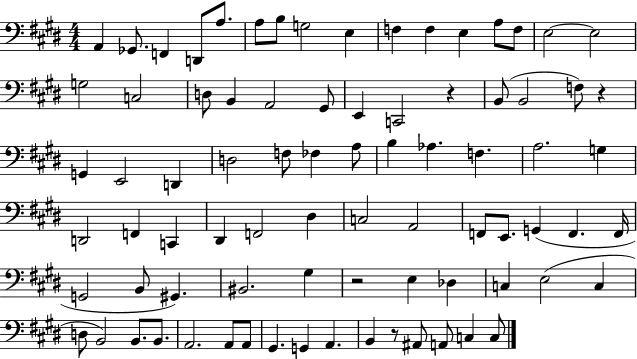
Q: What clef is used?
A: bass